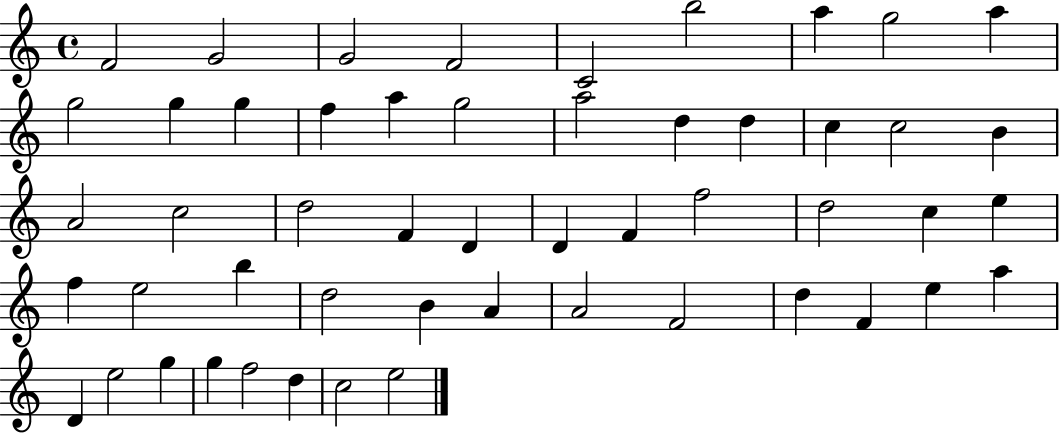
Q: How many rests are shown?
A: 0